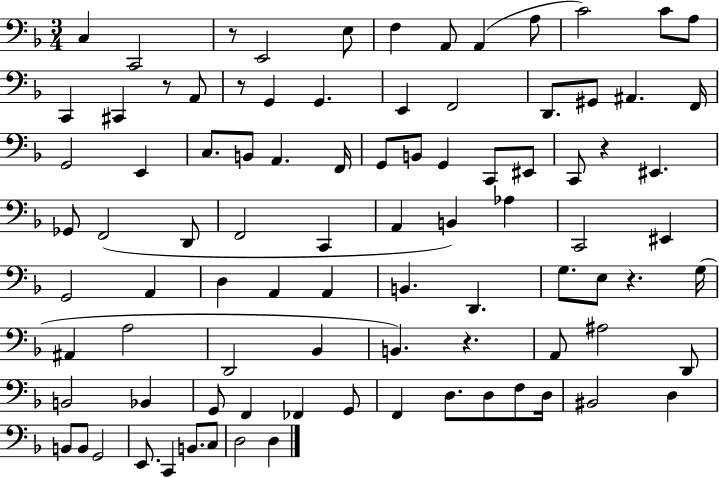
X:1
T:
M:3/4
L:1/8
K:F clef=bass
C,2 C,,4 | z E,,4 E, | F,2 A,, (A,,2 A, | C4) C A, |
C,,2 ^C,,2 z A,, | z G,,2 G,,3 | E,,2 F,,4 | D,,3/2 ^G,, ^A,,3 F,,/2 |
G,,4 E,,2 | C,3/2 =B,, A,,3 F,,/2 | G,, =B,, G,,2 C,, ^E,, | C,, z2 ^E,,3 |
_G,, (F,,4 D,, | F,,4 C,,2 | A,,2 =B,,2) _A,2 | C,,4 ^E,,2 |
G,,4 A,,2 | D,2 A,,2 A,,2 | =B,,3 D,,3 | G,3/2 E, z3 (G,/2 |
^A,,2 =A,4 | D,,4 B,,2 | =B,,3) z3 | A,, ^A,4 D,, |
=B,,4 _B,,2 | G,, F,,2 _F,,2 G,, | F,,2 D,3/2 D, F, D,/2 | ^B,,4 D,2 |
=B,, =B,, G,,4 | E,,3/2 C,,2 =B,,3/2 C, | D,4 D,2 |]